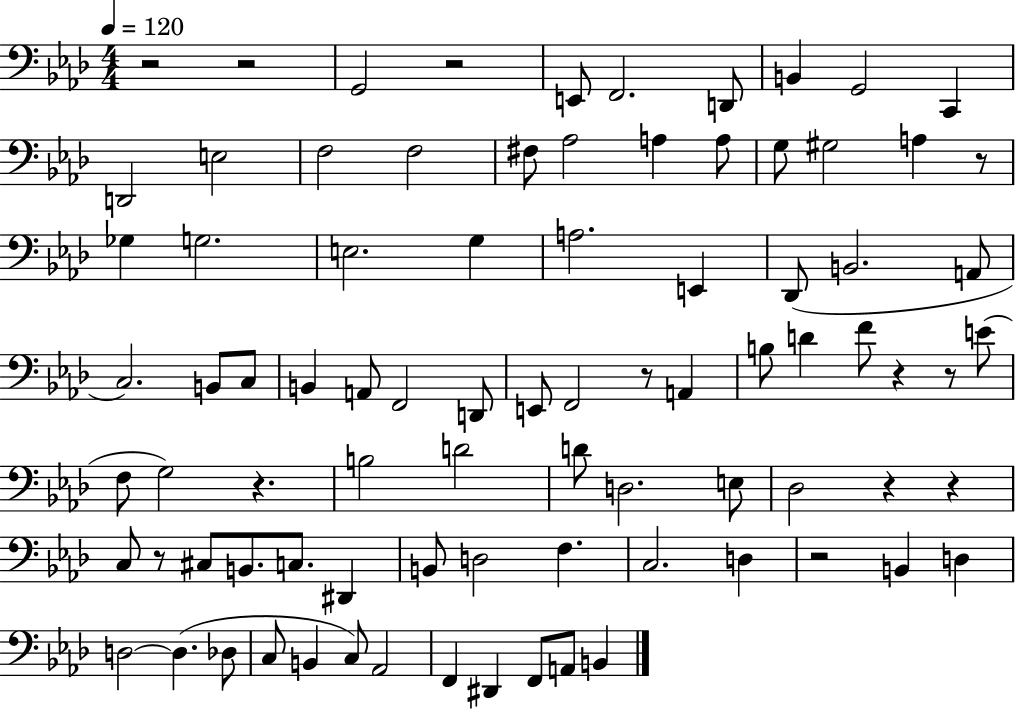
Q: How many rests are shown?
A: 12